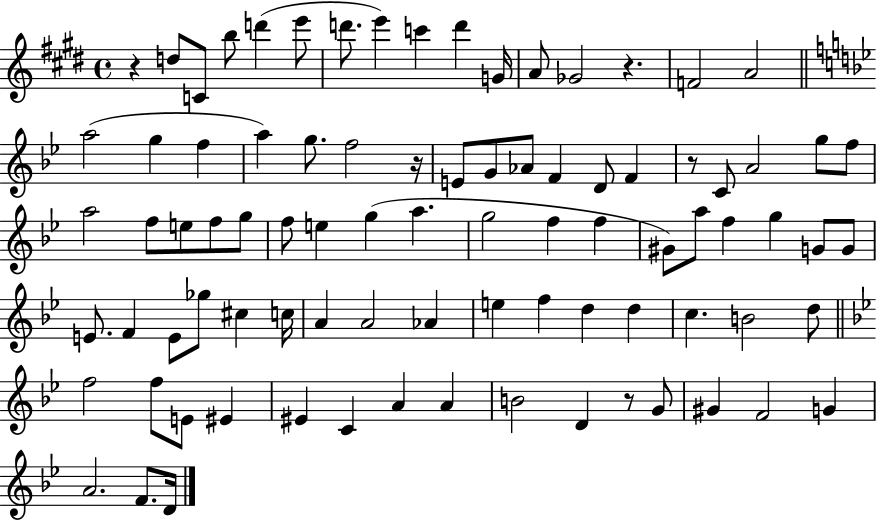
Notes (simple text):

R/q D5/e C4/e B5/e D6/q E6/e D6/e. E6/q C6/q D6/q G4/s A4/e Gb4/h R/q. F4/h A4/h A5/h G5/q F5/q A5/q G5/e. F5/h R/s E4/e G4/e Ab4/e F4/q D4/e F4/q R/e C4/e A4/h G5/e F5/e A5/h F5/e E5/e F5/e G5/e F5/e E5/q G5/q A5/q. G5/h F5/q F5/q G#4/e A5/e F5/q G5/q G4/e G4/e E4/e. F4/q E4/e Gb5/e C#5/q C5/s A4/q A4/h Ab4/q E5/q F5/q D5/q D5/q C5/q. B4/h D5/e F5/h F5/e E4/e E#4/q E#4/q C4/q A4/q A4/q B4/h D4/q R/e G4/e G#4/q F4/h G4/q A4/h. F4/e. D4/s